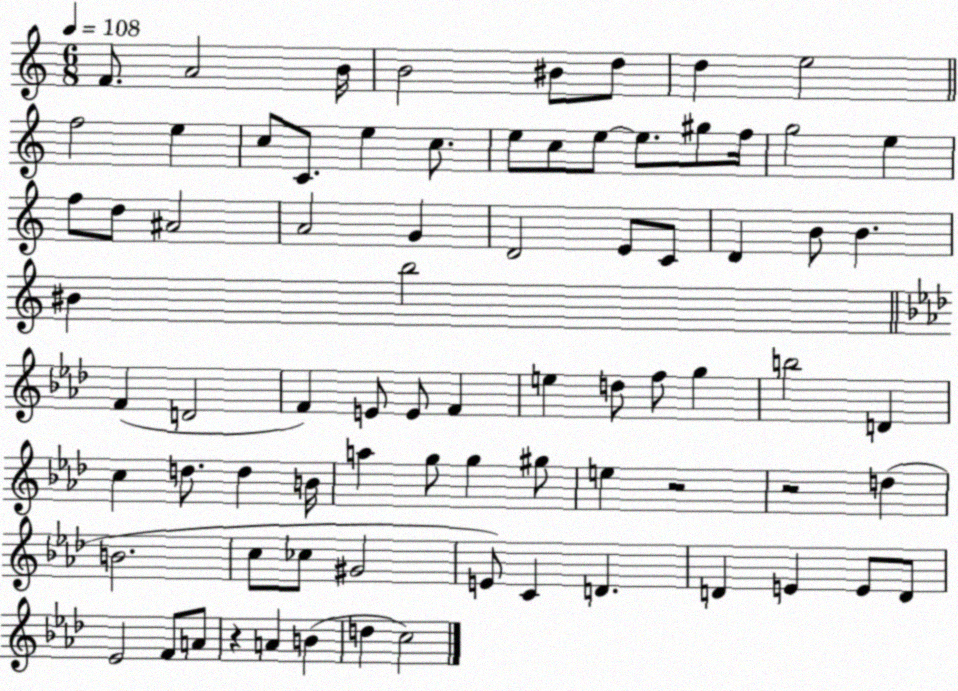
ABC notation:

X:1
T:
M:6/8
L:1/8
Q:1/4=108
K:C
F3/2 A4 B/2 | B4 ^B d | d2 e4 ||
K:C
f4 e2 | c C3/2 e2 c3/2 | e c e- e3/2 ^g f/2 | g4 e2 |
f d ^A4 | A4 G2 | D4 E C | D2 B B3 |
^B2 =b4 ||
K:Fm
(F2 =D4 | F2) =E =E F2 | =e2 =d f g2 | =b4 =D2 |
c2 =d3/2 =d2 =B/2 | =a2 g g2 ^g | =e2 z4 | z4 (=d2 |
=B6 | c _c ^G4 | =E) C2 =D3 | =D2 =E2 =E =D |
E4 F =A | z2 =A2 (=B2 | =d2 c4) |]